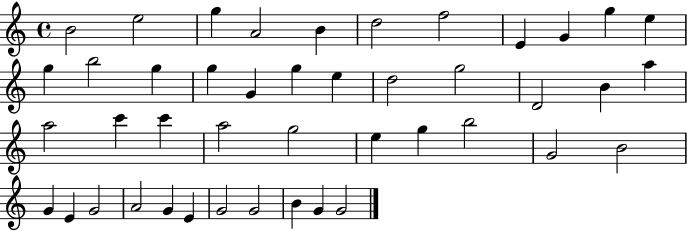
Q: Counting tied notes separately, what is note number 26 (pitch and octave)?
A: C6